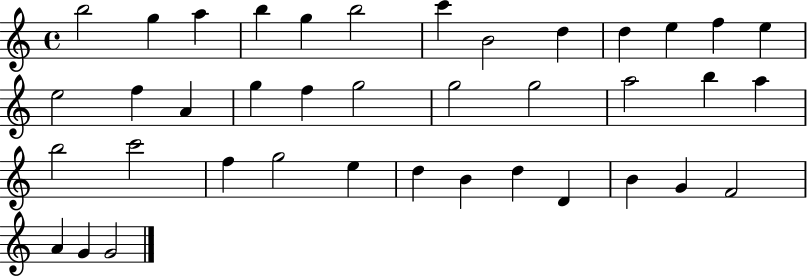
{
  \clef treble
  \time 4/4
  \defaultTimeSignature
  \key c \major
  b''2 g''4 a''4 | b''4 g''4 b''2 | c'''4 b'2 d''4 | d''4 e''4 f''4 e''4 | \break e''2 f''4 a'4 | g''4 f''4 g''2 | g''2 g''2 | a''2 b''4 a''4 | \break b''2 c'''2 | f''4 g''2 e''4 | d''4 b'4 d''4 d'4 | b'4 g'4 f'2 | \break a'4 g'4 g'2 | \bar "|."
}